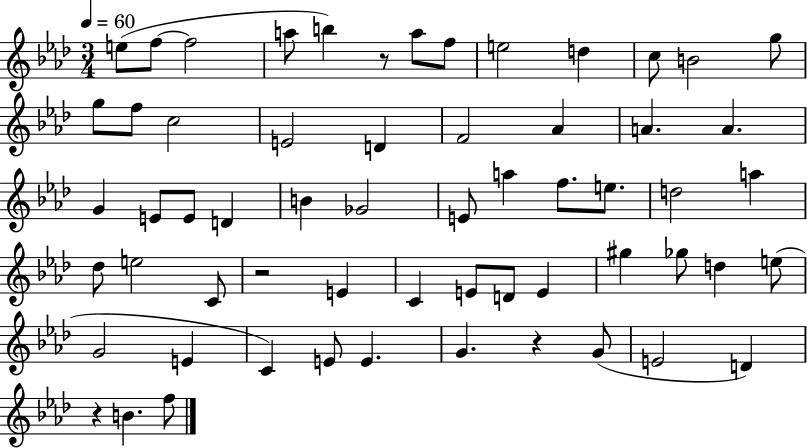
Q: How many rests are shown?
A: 4